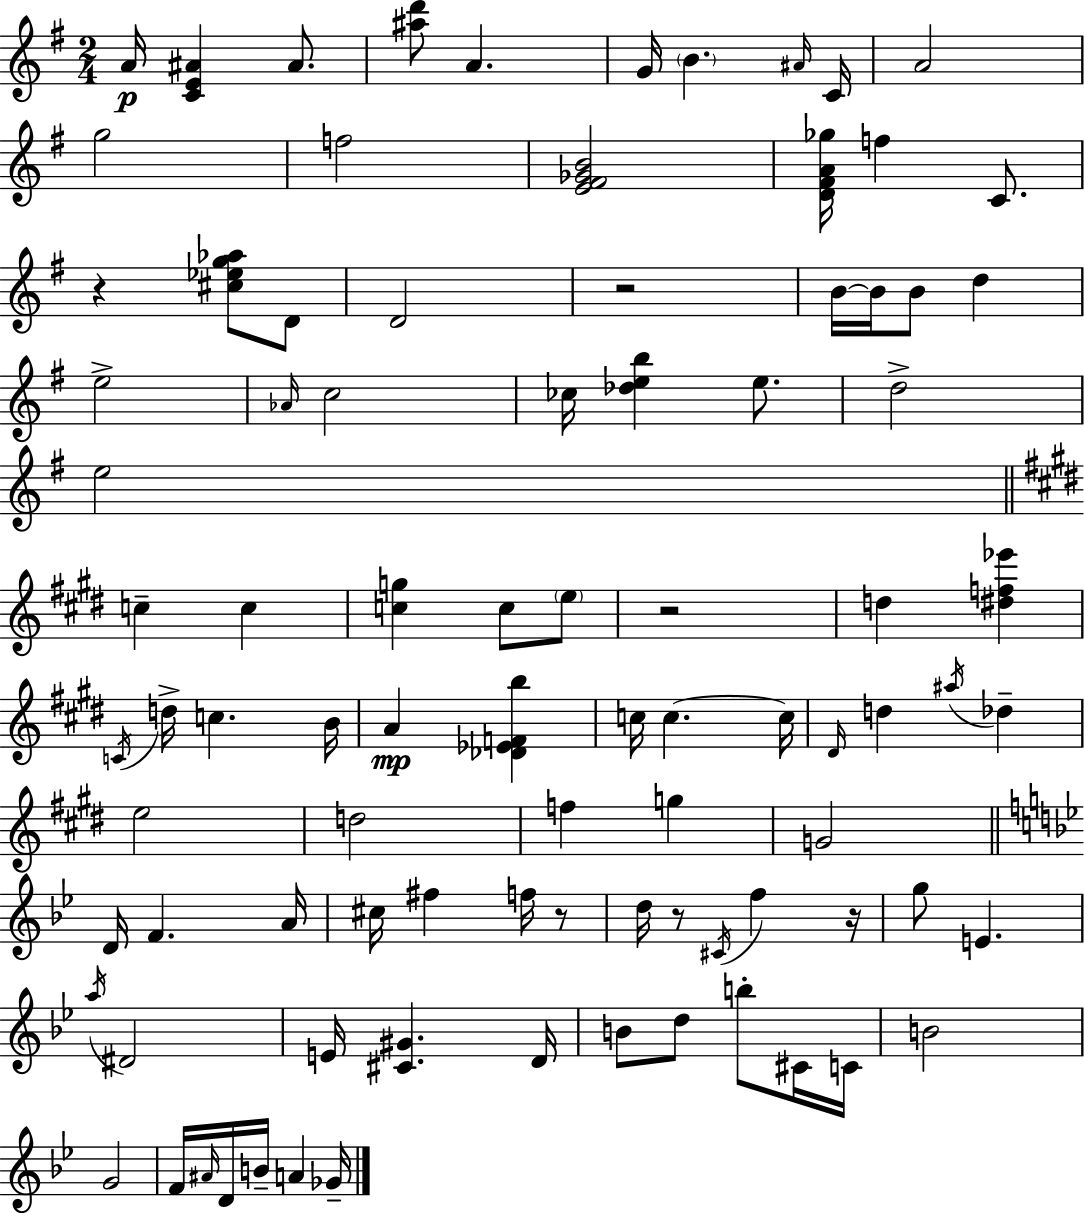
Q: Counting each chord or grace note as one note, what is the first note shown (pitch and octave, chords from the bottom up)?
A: A4